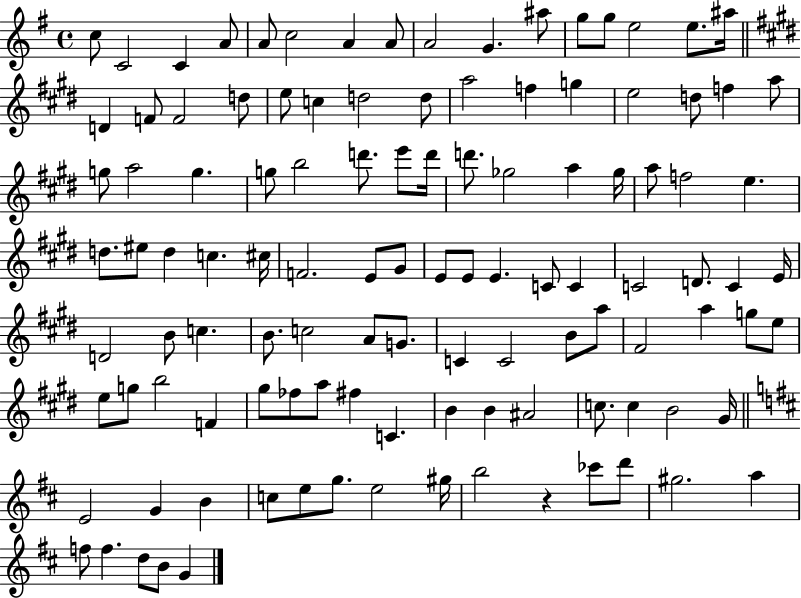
{
  \clef treble
  \time 4/4
  \defaultTimeSignature
  \key g \major
  c''8 c'2 c'4 a'8 | a'8 c''2 a'4 a'8 | a'2 g'4. ais''8 | g''8 g''8 e''2 e''8. ais''16 | \break \bar "||" \break \key e \major d'4 f'8 f'2 d''8 | e''8 c''4 d''2 d''8 | a''2 f''4 g''4 | e''2 d''8 f''4 a''8 | \break g''8 a''2 g''4. | g''8 b''2 d'''8. e'''8 d'''16 | d'''8. ges''2 a''4 ges''16 | a''8 f''2 e''4. | \break d''8. eis''8 d''4 c''4. cis''16 | f'2. e'8 gis'8 | e'8 e'8 e'4. c'8 c'4 | c'2 d'8. c'4 e'16 | \break d'2 b'8 c''4. | b'8. c''2 a'8 g'8. | c'4 c'2 b'8 a''8 | fis'2 a''4 g''8 e''8 | \break e''8 g''8 b''2 f'4 | gis''8 fes''8 a''8 fis''4 c'4. | b'4 b'4 ais'2 | c''8. c''4 b'2 gis'16 | \break \bar "||" \break \key d \major e'2 g'4 b'4 | c''8 e''8 g''8. e''2 gis''16 | b''2 r4 ces'''8 d'''8 | gis''2. a''4 | \break f''8 f''4. d''8 b'8 g'4 | \bar "|."
}